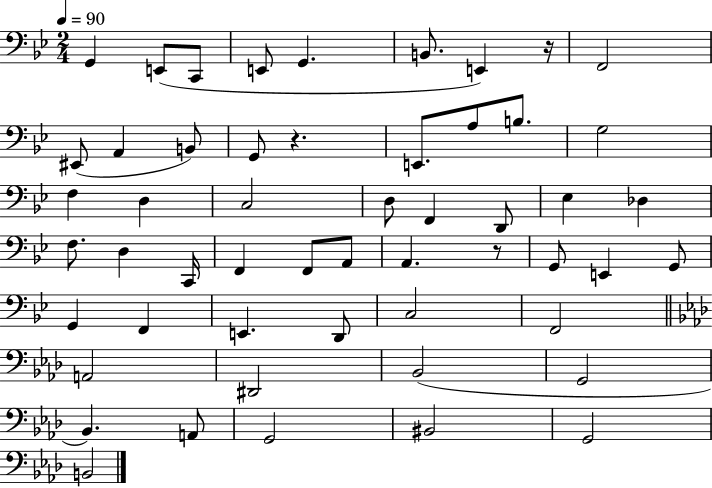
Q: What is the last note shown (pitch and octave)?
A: B2